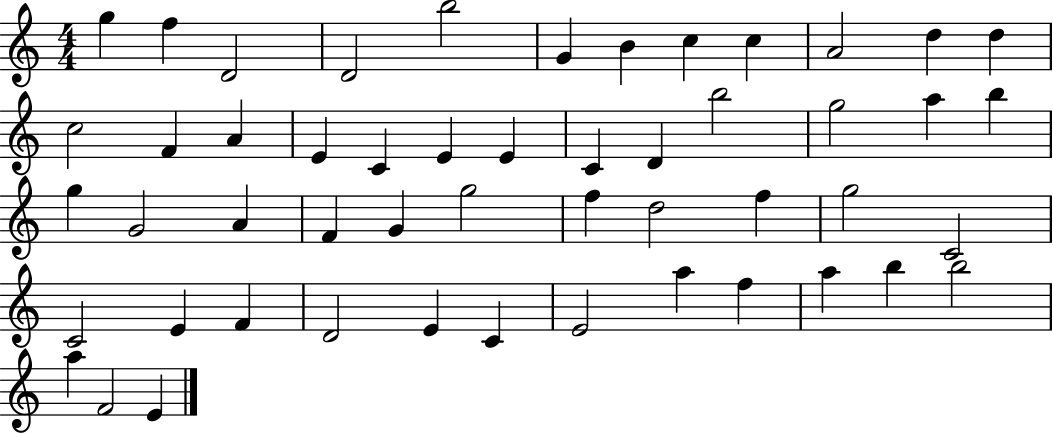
X:1
T:
M:4/4
L:1/8
K:C
g2 f2 D4 | D4 b4 | G2 B2 c2 c2 | A4 d2 d2 |
c4 F2 A2 | E2 C2 E2 E2 | C2 D2 b4 | g4 a2 b2 |
g2 G4 A2 | F2 G2 g4 | f2 d4 f2 | g4 C4 |
C4 E2 F2 | D4 E2 C2 | E4 a2 f2 | a2 b2 b4 |
a2 F4 E2 |]